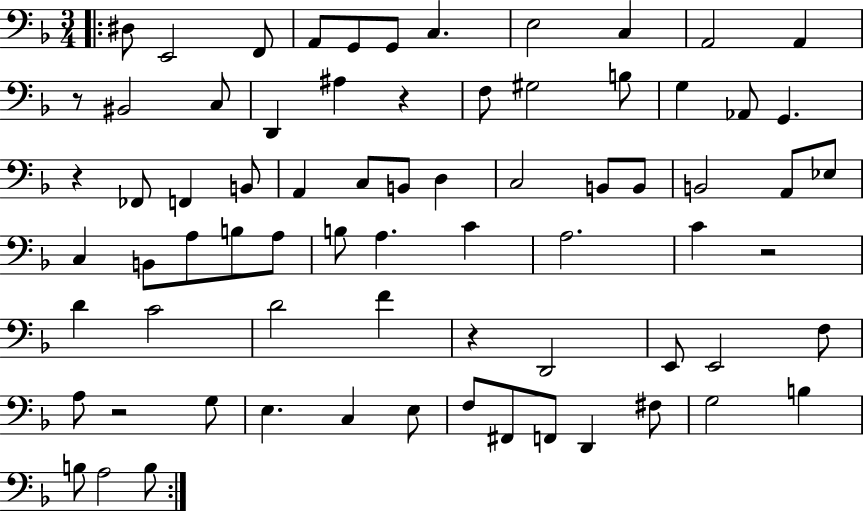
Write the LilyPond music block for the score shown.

{
  \clef bass
  \numericTimeSignature
  \time 3/4
  \key f \major
  \repeat volta 2 { \bar ".|:" dis8 e,2 f,8 | a,8 g,8 g,8 c4. | e2 c4 | a,2 a,4 | \break r8 bis,2 c8 | d,4 ais4 r4 | f8 gis2 b8 | g4 aes,8 g,4. | \break r4 fes,8 f,4 b,8 | a,4 c8 b,8 d4 | c2 b,8 b,8 | b,2 a,8 ees8 | \break c4 b,8 a8 b8 a8 | b8 a4. c'4 | a2. | c'4 r2 | \break d'4 c'2 | d'2 f'4 | r4 d,2 | e,8 e,2 f8 | \break a8 r2 g8 | e4. c4 e8 | f8 fis,8 f,8 d,4 fis8 | g2 b4 | \break b8 a2 b8 | }
}